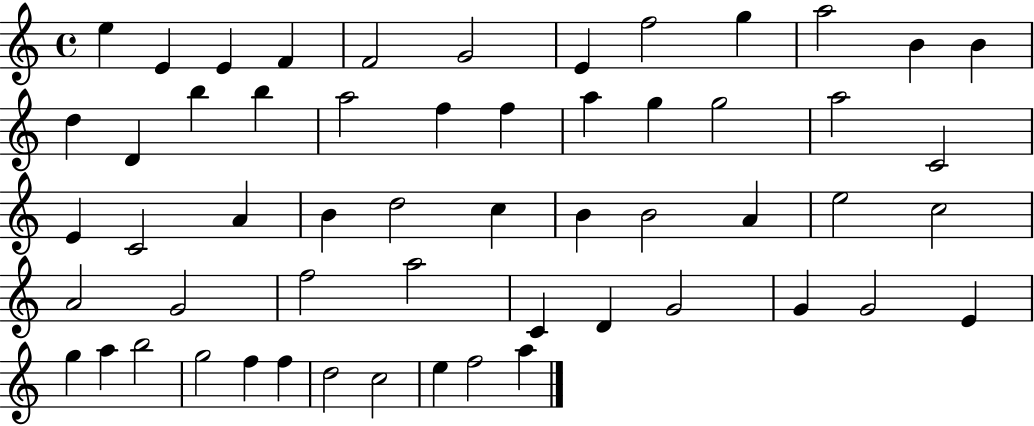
X:1
T:
M:C
L:1/8
K:C
e2 E2 E2 F2 | F4 G4 | E2 f4 g2 | a4 B2 B2 |
d2 D2 b2 b2 | a4 f2 f2 | a2 g2 g4 | a4 C4 |
E2 C4 A2 | B2 d4 c2 | B2 B4 A2 | e4 c4 |
A4 G4 | f4 a4 | C2 D2 G4 | G2 G4 E2 |
g2 a2 b4 | g4 f2 f2 | d4 c4 | e2 f4 a2 |]